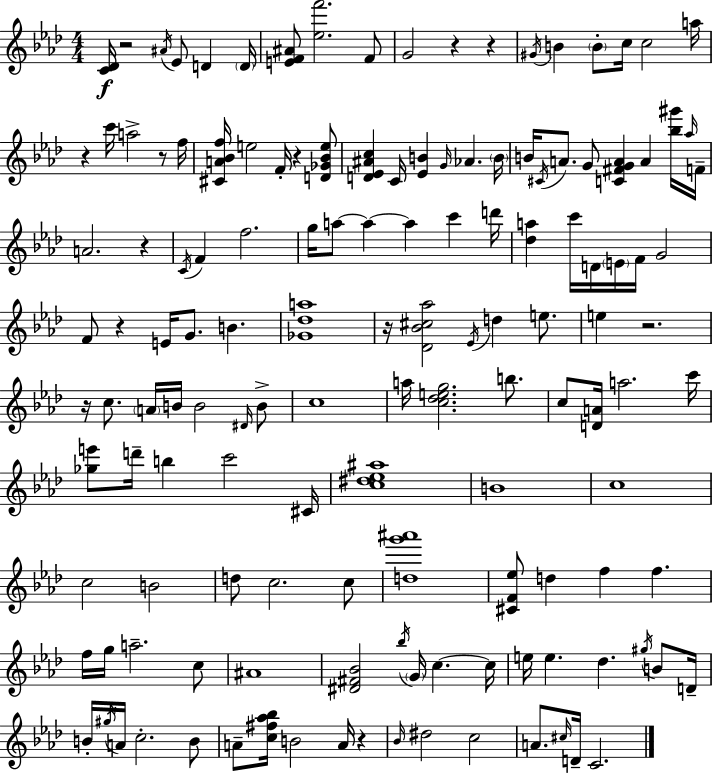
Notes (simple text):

[C4,Db4]/s R/h {A#4/s} Eb4/e D4/q D4/s [E4,F4,A#4]/e [Eb5,F6]/h. F4/e G4/h R/q R/q {G#4/s} B4/q B4/e C5/s C5/h A5/s R/q C6/s A5/h R/e F5/s [C#4,A4,Bb4,F5]/s E5/h F4/s R/q [D4,Gb4,Bb4,E5]/e [D4,Eb4,A#4,C5]/q C4/s [Eb4,B4]/q {G4/s} Ab4/q. B4/s B4/s {C#4/s} A4/e. G4/e [C4,F#4,G4,A4]/q A4/q [Bb5,G#6]/s {Ab5/s} F4/s A4/h. R/q {C4/s} F4/q F5/h. G5/s A5/e A5/q A5/q C6/q D6/s [Db5,A5]/q C6/s D4/s E4/s F4/s G4/h F4/e R/q E4/s G4/e. B4/q. [Gb4,Db5,A5]/w R/s [Db4,Bb4,C#5,Ab5]/h {Eb4/s} D5/q E5/e. E5/q R/h. R/s C5/e. A4/s B4/s B4/h {D#4/s} B4/e C5/w A5/s [C5,Db5,E5,G5]/h. B5/e. C5/e [D4,A4]/s A5/h. C6/s [Gb5,E6]/e D6/s B5/q C6/h C#4/s [C5,D#5,Eb5,A#5]/w B4/w C5/w C5/h B4/h D5/e C5/h. C5/e [D5,G6,A#6]/w [C#4,F4,Eb5]/e D5/q F5/q F5/q. F5/s G5/s A5/h. C5/e A#4/w [D#4,F#4,Bb4]/h {Bb5/s} G4/s C5/q. C5/s E5/s E5/q. Db5/q. {G#5/s} B4/e D4/s B4/s {G#5/s} A4/s C5/h. B4/e A4/e [C5,F#5,Ab5,Bb5]/s B4/h A4/s R/q {Bb4/s} D#5/h C5/h A4/e. {C#5/s} D4/s C4/h.